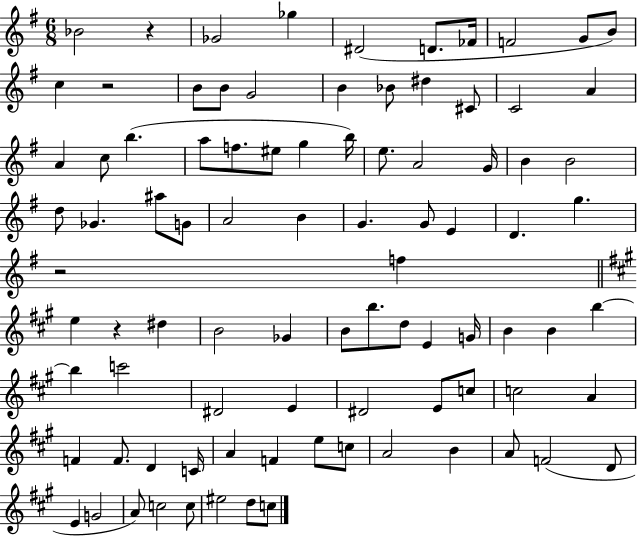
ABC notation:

X:1
T:
M:6/8
L:1/8
K:G
_B4 z2 | _G4 _g2 | (^D4 =D3/2 _F/2 | =F4 G B) |
c2 z4 | B B G4 | B2 _B ^d2 ^C | C4 A2 |
A2 c (b3 | a =f3/2 ^e g2 b/2) | e3/2 A4 G/2 | B2 B4 |
d _G3 ^a =G | A4 B2 | G3 G E2 | D3 g3 |
z4 =f2 ||
K:A
e2 z2 ^d2 | B4 _G2 | B b3/2 d E2 =G/2 | B2 B2 b2- |
b2 =c'4 | ^D4 E2 | ^D4 E =c | =c4 A2 |
=F2 =F3/2 D2 =C/2 | A2 =F2 e =c | A4 B2 | A (=F4 D |
E2 =G4 | A) =c4 =c | ^e4 d =c |]